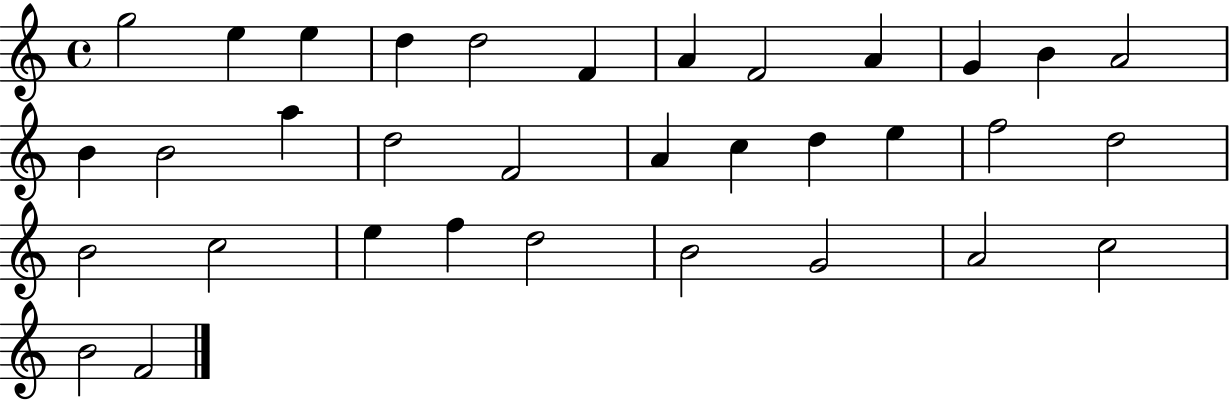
{
  \clef treble
  \time 4/4
  \defaultTimeSignature
  \key c \major
  g''2 e''4 e''4 | d''4 d''2 f'4 | a'4 f'2 a'4 | g'4 b'4 a'2 | \break b'4 b'2 a''4 | d''2 f'2 | a'4 c''4 d''4 e''4 | f''2 d''2 | \break b'2 c''2 | e''4 f''4 d''2 | b'2 g'2 | a'2 c''2 | \break b'2 f'2 | \bar "|."
}